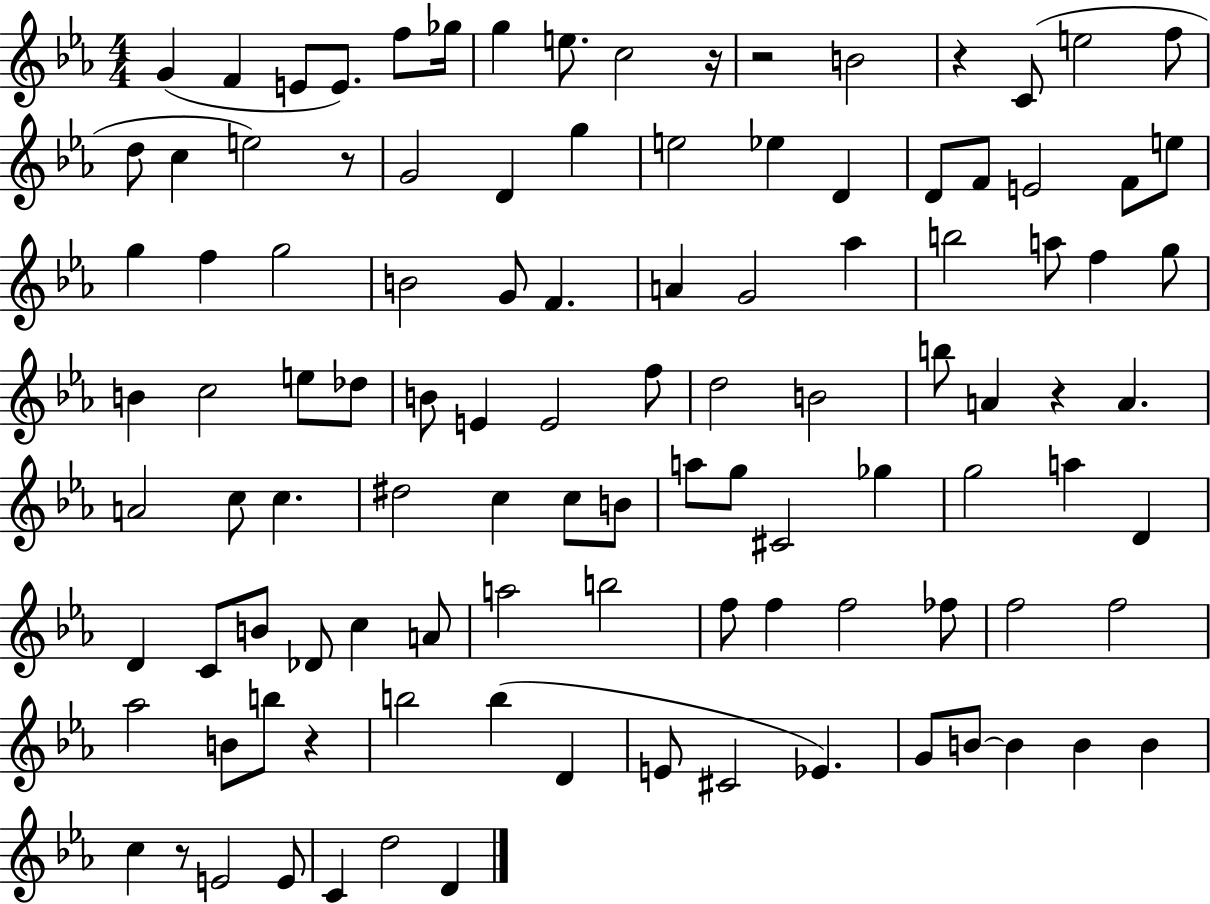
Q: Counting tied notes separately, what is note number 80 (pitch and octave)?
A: F5